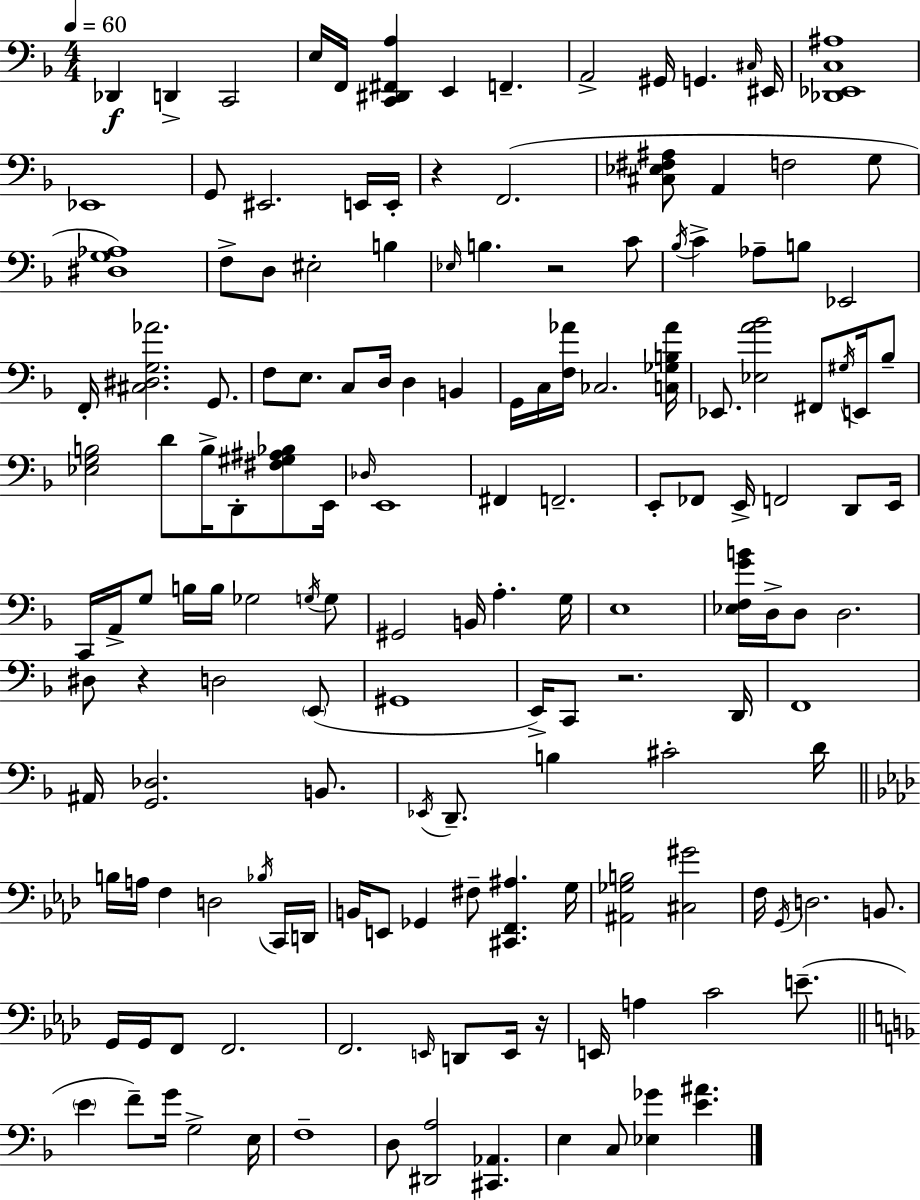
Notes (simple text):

Db2/q D2/q C2/h E3/s F2/s [C2,D#2,F#2,A3]/q E2/q F2/q. A2/h G#2/s G2/q. {C#3/s} E#2/s [Db2,Eb2,C3,A#3]/w Eb2/w G2/e E#2/h. E2/s E2/s R/q F2/h. [C#3,Eb3,F#3,A#3]/e A2/q F3/h G3/e [D#3,G3,Ab3]/w F3/e D3/e E#3/h B3/q {Eb3/s} B3/q. R/h C4/e {Bb3/s} C4/q Ab3/e B3/e Eb2/h F2/s [C#3,D#3,G3,Ab4]/h. G2/e. F3/e E3/e. C3/e D3/s D3/q B2/q G2/s C3/s [F3,Ab4]/s Cb3/h. [C3,Gb3,B3,Ab4]/s Eb2/e. [Eb3,A4,Bb4]/h F#2/e {G#3/s} E2/s Bb3/e [Eb3,G3,B3]/h D4/e B3/s D2/e [F#3,G#3,A#3,Bb3]/e E2/s {Db3/s} E2/w F#2/q F2/h. E2/e Fb2/e E2/s F2/h D2/e E2/s C2/s A2/s G3/e B3/s B3/s Gb3/h {G3/s} G3/e G#2/h B2/s A3/q. G3/s E3/w [Eb3,F3,G4,B4]/s D3/s D3/e D3/h. D#3/e R/q D3/h E2/e G#2/w E2/s C2/e R/h. D2/s F2/w A#2/s [G2,Db3]/h. B2/e. {Eb2/s} D2/e. B3/q C#4/h D4/s B3/s A3/s F3/q D3/h {Bb3/s} C2/s D2/s B2/s E2/e Gb2/q F#3/e [C#2,F2,A#3]/q. G3/s [A#2,Gb3,B3]/h [C#3,G#4]/h F3/s {G2/s} D3/h. B2/e. G2/s G2/s F2/e F2/h. F2/h. {E2/s} D2/e E2/s R/s E2/s A3/q C4/h E4/e. E4/q F4/e G4/s G3/h E3/s F3/w D3/e [D#2,A3]/h [C#2,Ab2]/q. E3/q C3/e [Eb3,Gb4]/q [E4,A#4]/q.